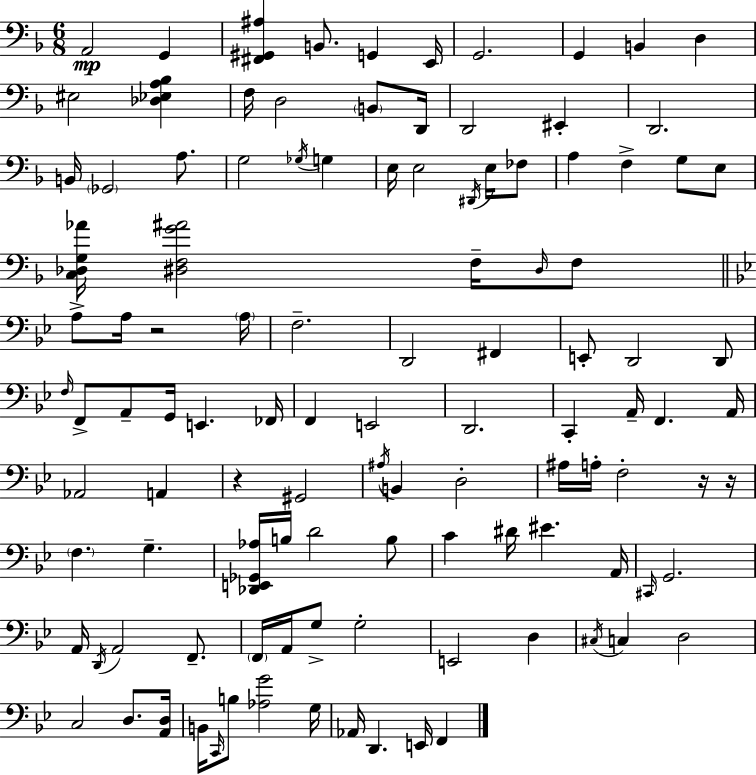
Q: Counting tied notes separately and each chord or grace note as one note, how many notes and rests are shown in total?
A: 111